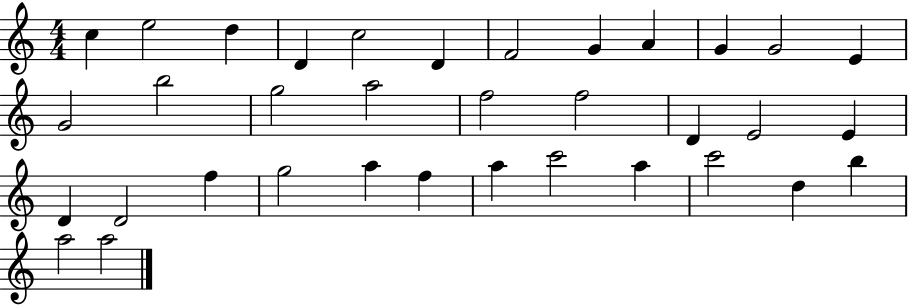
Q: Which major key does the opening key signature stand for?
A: C major